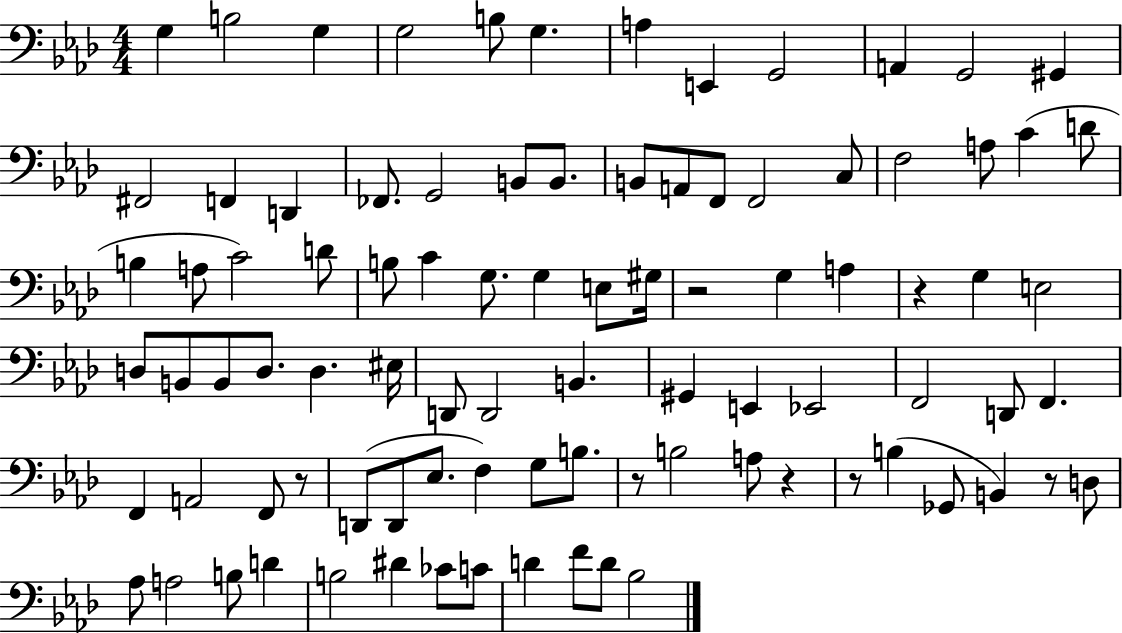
G3/q B3/h G3/q G3/h B3/e G3/q. A3/q E2/q G2/h A2/q G2/h G#2/q F#2/h F2/q D2/q Fb2/e. G2/h B2/e B2/e. B2/e A2/e F2/e F2/h C3/e F3/h A3/e C4/q D4/e B3/q A3/e C4/h D4/e B3/e C4/q G3/e. G3/q E3/e G#3/s R/h G3/q A3/q R/q G3/q E3/h D3/e B2/e B2/e D3/e. D3/q. E#3/s D2/e D2/h B2/q. G#2/q E2/q Eb2/h F2/h D2/e F2/q. F2/q A2/h F2/e R/e D2/e D2/e Eb3/e. F3/q G3/e B3/e. R/e B3/h A3/e R/q R/e B3/q Gb2/e B2/q R/e D3/e Ab3/e A3/h B3/e D4/q B3/h D#4/q Cb4/e C4/e D4/q F4/e D4/e Bb3/h